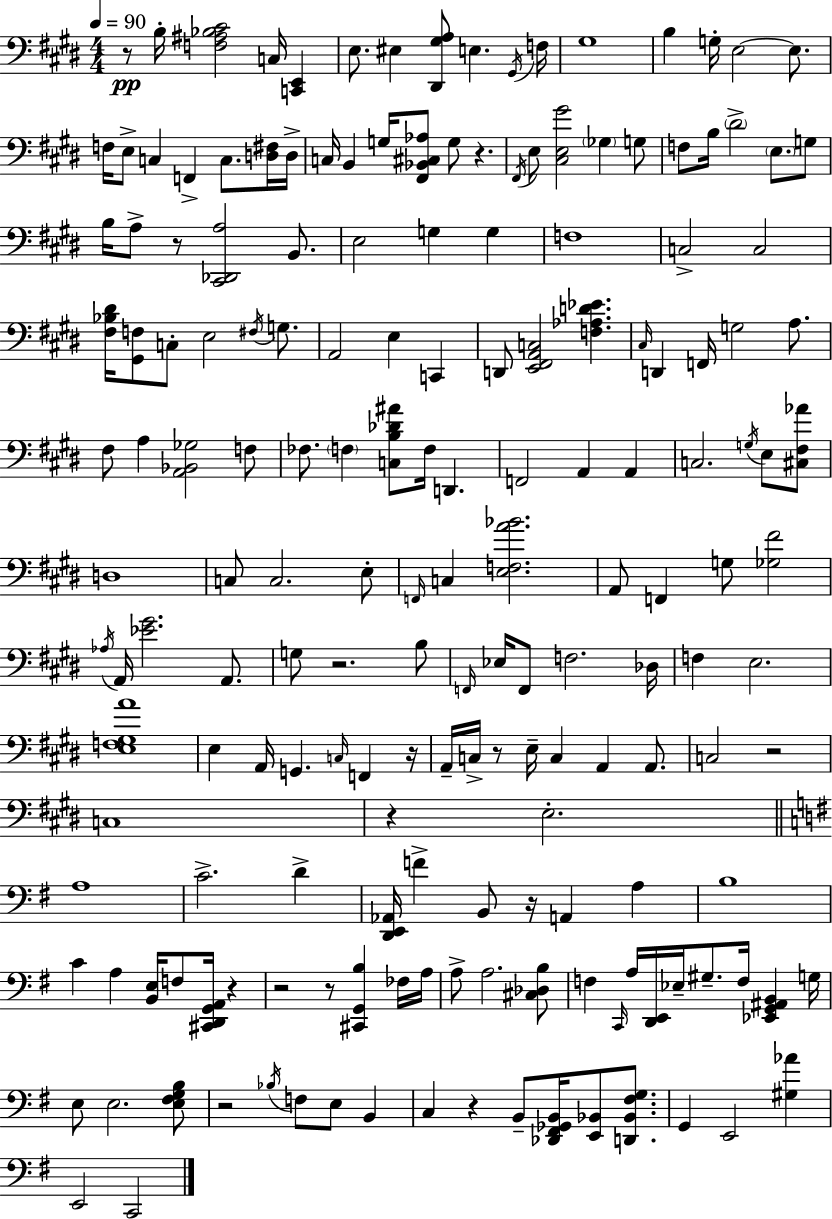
{
  \clef bass
  \numericTimeSignature
  \time 4/4
  \key e \major
  \tempo 4 = 90
  r8\pp b16-. <f ais bes cis'>2 c16 <c, e,>4 | e8. eis4 <dis, gis a>8 e4. \acciaccatura { gis,16 } f16 | gis1 | b4 g16-. e2~ e8. | \break f16 e8-> c4 f,4-> c8. <d fis>16 d16-> | c16 b,4 g16 <fis, bes, cis aes>8 g8 r4. | \acciaccatura { fis,16 } e8 <cis e gis'>2 \parenthesize ges4 g8 | f8 b16 \parenthesize dis'2-> \parenthesize e8. g8 | \break b16 a8-> r8 <cis, des, a>2 b,8. | e2 g4 g4 | f1 | c2-> c2 | \break <fis bes dis'>16 <gis, f>8 c8-. e2 \acciaccatura { fis16 } g8. | a,2 e4 c,4 | d,8 <e, fis, a, c>2 <f aes d' ees'>4. | \grace { cis16 } d,4 f,16 g2 a8. | \break fis8 a4 <a, bes, ges>2 f8 | fes8. \parenthesize f4 <c b des' ais'>8 f16 d,4. | f,2 a,4 a,4 | c2. \acciaccatura { g16 } e8 <cis fis aes'>8 | \break d1 | c8 c2. e8-. | \grace { f,16 } c4 <e f a' bes'>2. | a,8 f,4 g8 <ges fis'>2 | \break \acciaccatura { aes16 } a,16 <ees' gis'>2. a,8. | g8 r2. b8 | \grace { f,16 } ees16 f,8 f2. des16 | f4 e2. | \break <e f gis a'>1 | e4 a,16 g,4. \grace { c16 } f,4 r16 | a,16-- c16-> r8 e16-- c4 a,4 a,8. | c2 r2 | \break c1 | r4 e2.-. | \bar "||" \break \key e \minor a1 | c'2.-> d'4-> | <d, e, aes,>16 f'4-> b,8 r16 a,4 a4 | b1 | \break c'4 a4 <b, e>16 f8 <cis, d, g, a,>16 r4 | r2 r8 <cis, g, b>4 fes16 a16 | a8-> a2. <cis des b>8 | f4 \grace { c,16 } a16 <d, e,>16 ees16-- gis8.-- f16 <ees, g, ais, b,>4 g16 | \break e8 e2. <e fis g b>8 | r2 \acciaccatura { bes16 } f8 e8 b,4 | c4 r4 b,8-- <des, fis, ges, b,>16 <e, bes,>8 <d, bes, fis g>8. | g,4 e,2 <gis aes'>4 | \break e,2 c,2 | \bar "|."
}